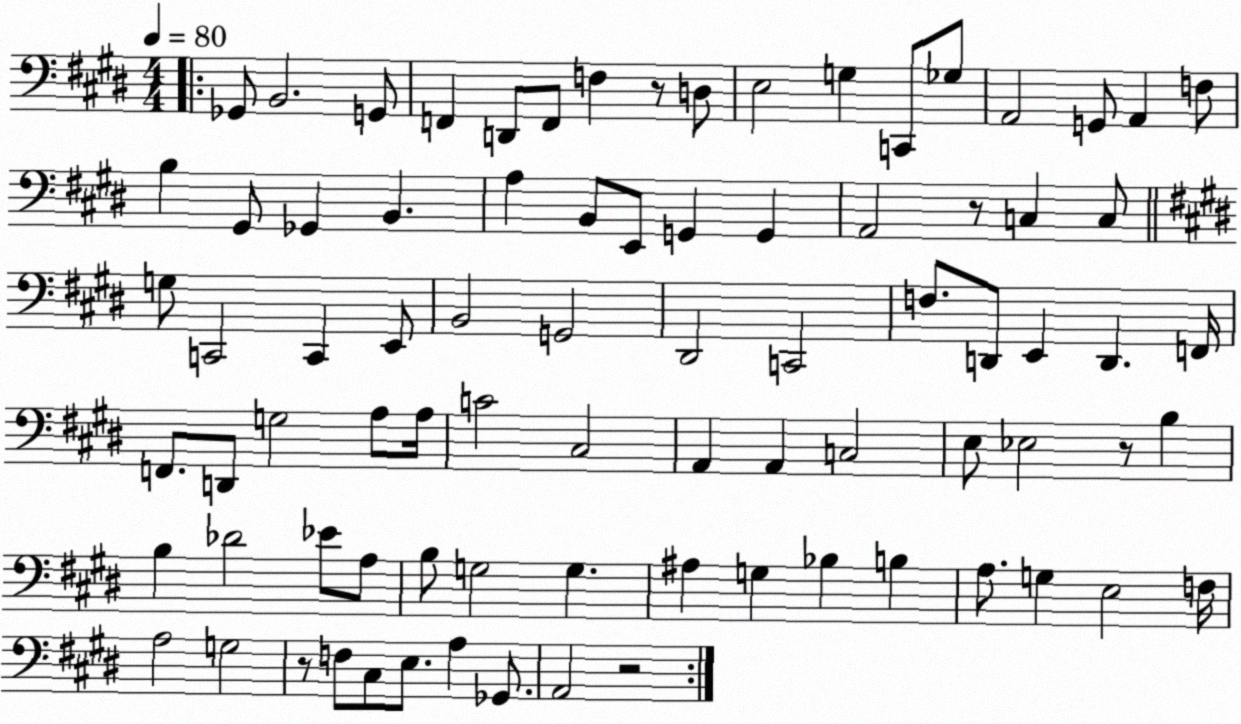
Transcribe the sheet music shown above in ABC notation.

X:1
T:
M:4/4
L:1/8
Q:1/4=80
K:E clef=bass
|: _G,, B,,6 =G,, | =F,,2 =D,, =F,, =F,2 z =D, | E,4 =G,2 =C,, _G, | A,,4 =G,, A,,2 =F, |
B,2 G,, _G,,2 B,,3 | A,2 B,, E,, =G,,2 =G,,2 | A,,4 z =C,2 =C, ||
K:E clef=bass
=G, =C,,4 =C,,2 E,, | B,,4 =G,,4 | D,,4 =C,,4 | =F,3/2 =D,, E,,2 =D,,3 =F,,/2 |
=F,,3/2 =D,, =G,4 A, A,/2 | =C4 ^C,4 | A,,2 A,,2 =C,4 | E, _E,4 z B,2 |
B,2 _D4 _E A, | B, =G,4 =G,3 | ^A,2 =G,2 _B,2 =B,2 | A,3/2 =G,2 E,4 =F,/2 |
A,4 =G,4 | z =F, C, E,3/2 A,2 _G,,3/2 | A,,4 z4 :|